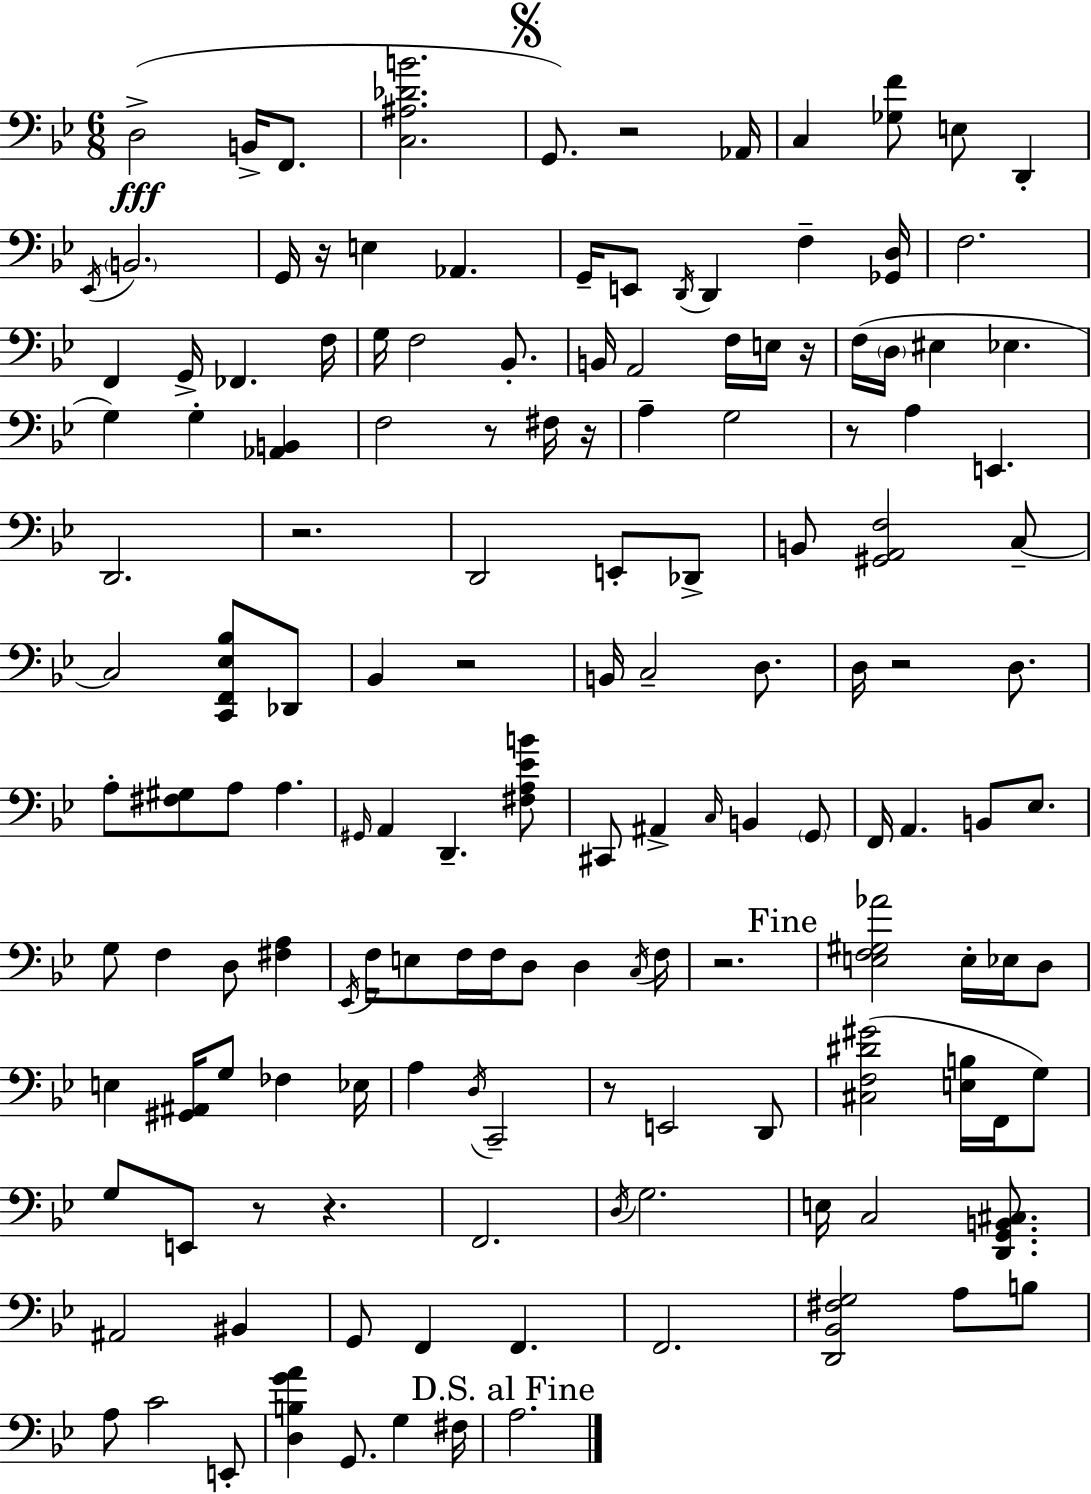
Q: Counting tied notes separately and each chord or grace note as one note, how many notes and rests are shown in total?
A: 148